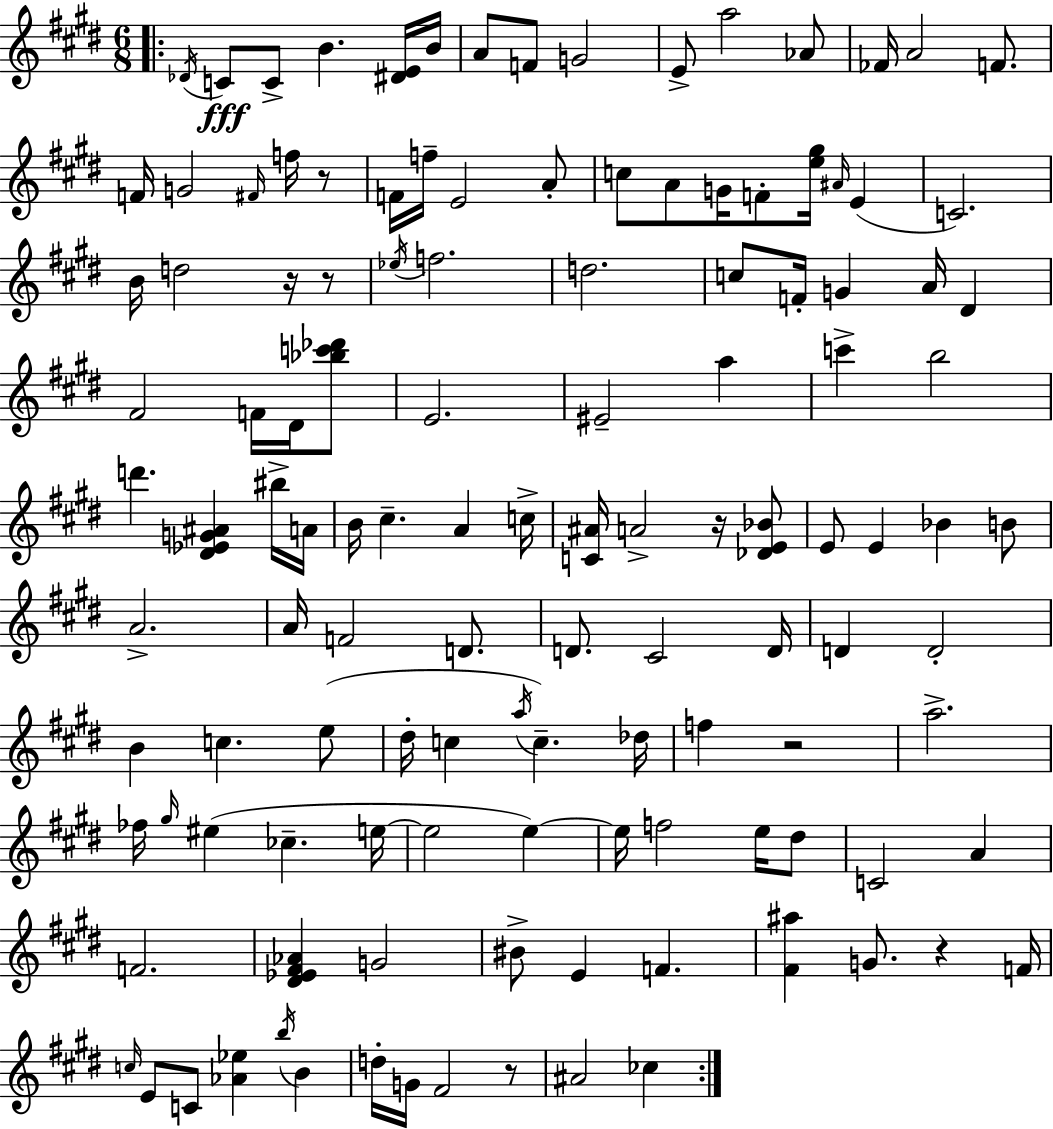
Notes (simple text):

{Db4/s} C4/e C4/e B4/q. [D#4,E4]/s B4/s A4/e F4/e G4/h E4/e A5/h Ab4/e Fb4/s A4/h F4/e. F4/s G4/h {F#4/s} F5/s R/e F4/s F5/s E4/h A4/e C5/e A4/e G4/s F4/e [E5,G#5]/s {A#4/s} E4/q C4/h. B4/s D5/h R/s R/e {Eb5/s} F5/h. D5/h. C5/e F4/s G4/q A4/s D#4/q F#4/h F4/s D#4/s [Bb5,C6,Db6]/e E4/h. E#4/h A5/q C6/q B5/h D6/q. [D#4,Eb4,G4,A#4]/q B#5/s A4/s B4/s C#5/q. A4/q C5/s [C4,A#4]/s A4/h R/s [Db4,E4,Bb4]/e E4/e E4/q Bb4/q B4/e A4/h. A4/s F4/h D4/e. D4/e. C#4/h D4/s D4/q D4/h B4/q C5/q. E5/e D#5/s C5/q {A5/s} C5/q. Db5/s F5/q R/h A5/h. Fb5/s {G#5/s} E#5/q Cb5/q. E5/s E5/h E5/q E5/s F5/h E5/s D#5/e C4/h A4/q F4/h. [D#4,Eb4,F#4,Ab4]/q G4/h B#4/e E4/q F4/q. [F#4,A#5]/q G4/e. R/q F4/s {C5/s} E4/e C4/e [Ab4,Eb5]/q {B5/s} B4/q D5/s G4/s F#4/h R/e A#4/h Cb5/q